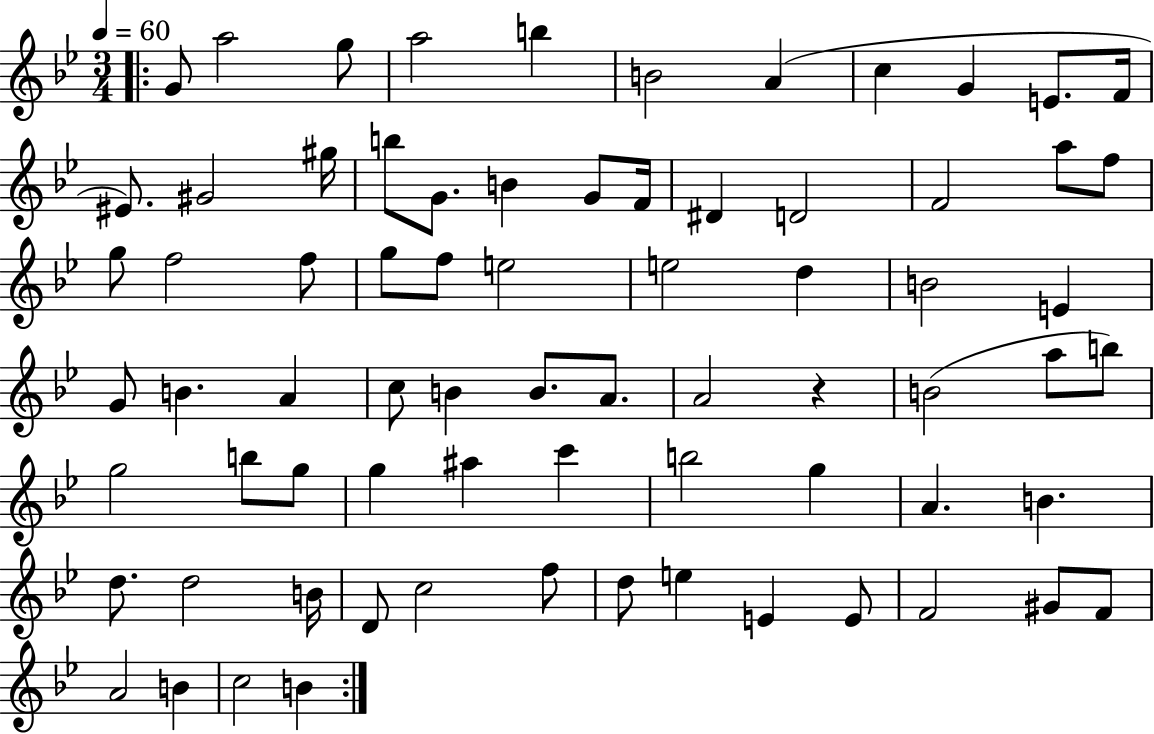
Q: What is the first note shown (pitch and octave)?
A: G4